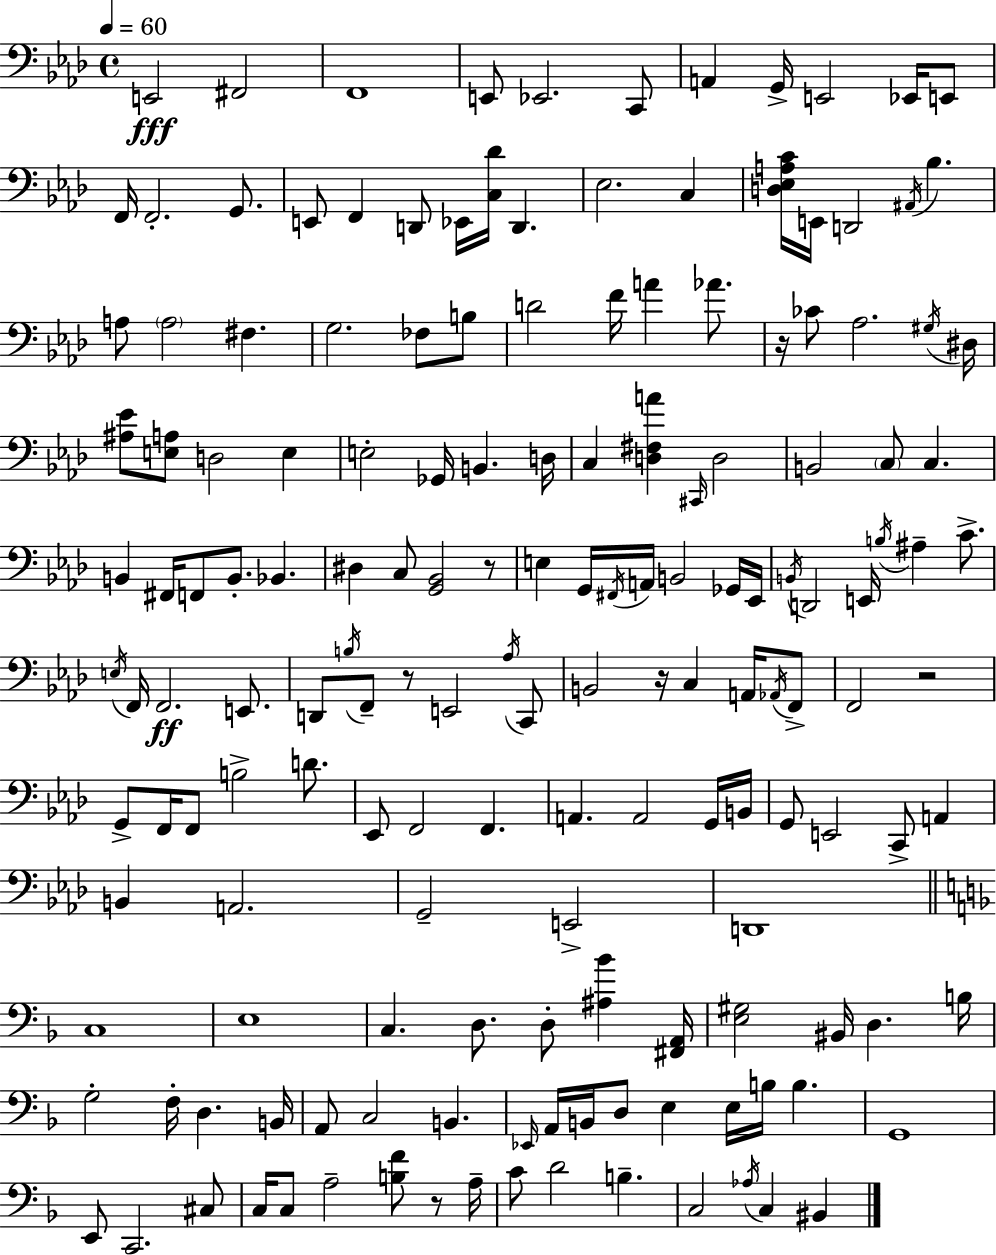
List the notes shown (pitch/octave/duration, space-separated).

E2/h F#2/h F2/w E2/e Eb2/h. C2/e A2/q G2/s E2/h Eb2/s E2/e F2/s F2/h. G2/e. E2/e F2/q D2/e Eb2/s [C3,Db4]/s D2/q. Eb3/h. C3/q [D3,Eb3,A3,C4]/s E2/s D2/h {A#2/s} Bb3/q. A3/e A3/h F#3/q. G3/h. Fb3/e B3/e D4/h F4/s A4/q Ab4/e. R/s Cb4/e Ab3/h. {G#3/s} D#3/s [A#3,Eb4]/e [E3,A3]/e D3/h E3/q E3/h Gb2/s B2/q. D3/s C3/q [D3,F#3,A4]/q {C#2/s} D3/h B2/h C3/e C3/q. B2/q F#2/s F2/e B2/e. Bb2/q. D#3/q C3/e [G2,Bb2]/h R/e E3/q G2/s {F#2/s} A2/s B2/h Gb2/s Eb2/s {B2/s} D2/h E2/s {B3/s} A#3/q C4/e. {E3/s} F2/s F2/h. E2/e. D2/e {B3/s} F2/e R/e E2/h {Ab3/s} C2/e B2/h R/s C3/q A2/s {Ab2/s} F2/e F2/h R/h G2/e F2/s F2/e B3/h D4/e. Eb2/e F2/h F2/q. A2/q. A2/h G2/s B2/s G2/e E2/h C2/e A2/q B2/q A2/h. G2/h E2/h D2/w C3/w E3/w C3/q. D3/e. D3/e [A#3,Bb4]/q [F#2,A2]/s [E3,G#3]/h B#2/s D3/q. B3/s G3/h F3/s D3/q. B2/s A2/e C3/h B2/q. {Eb2/s} A2/s B2/s D3/e E3/q E3/s B3/s B3/q. G2/w E2/e C2/h. C#3/e C3/s C3/e A3/h [B3,F4]/e R/e A3/s C4/e D4/h B3/q. C3/h {Ab3/s} C3/q B#2/q